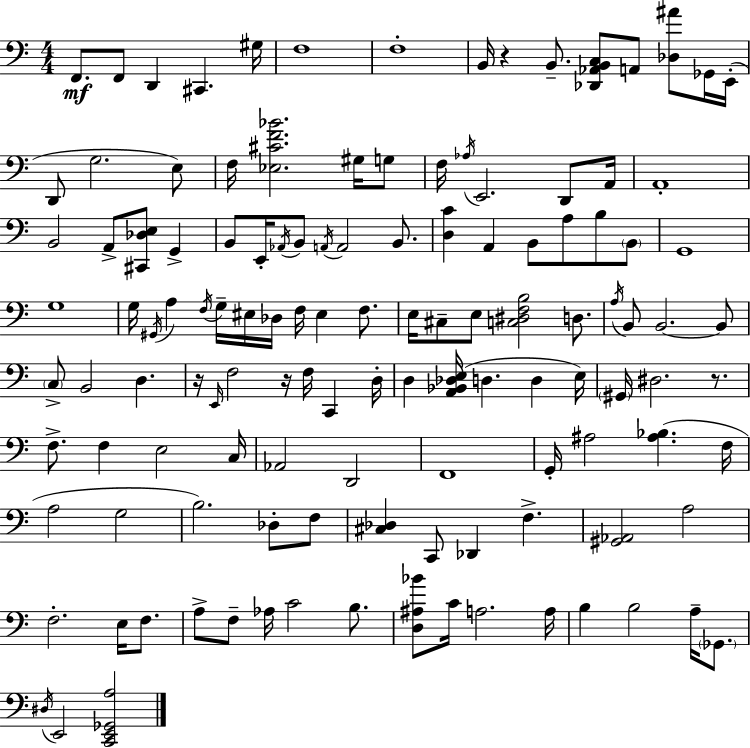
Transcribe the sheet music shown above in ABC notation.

X:1
T:
M:4/4
L:1/8
K:C clef=bass
!mf!F,,3/2 F,, D,,2 ^C,,3 ^G,/2 | F,8 | .F,8 | B,,/2 z2 !tenuto!B,,3/2 [_D,,_A,,B,,C,] =A,, [_D,^A] _G,,/2 (.E,,/2 |
D,, G,6 E,) | F,/2 [_E,^CF_B]6 ^G,/2 =G, | F,/2 {/_A,/2} E,,6 D,, =A,,/2 | .A,,8 |
B,,4 !accent!A,, [^C,,_D,E,] !accent!G,,2 | B,, .E,,/2 {/_A,,/2} B,, {/=A,,/2} =A,,4 B,,3/2 | [D,C]2 A,,2 B,, A, B, B,, | G,,8 |
G,8 | G,/2 {/^G,,/2} A,2 {/F,/2} !tenuto!=G,/2 ^E,/2 _D,/2 F,/2 ^E,2 F,3/2 | E,/2 !tenuto!^C, E, [=C,^D,F,B,]4 =D,3/2 | {/A,/2} B,, B,,6- B,, |
!accent!C, B,,4 D,3 | z/2 {E,,/2} F,4 z/2 F,/2 C,,2 .D,/2 | D,2 ([A,,_B,,_D,E,]/2 =D,3 =D,2 E,/2) | ^G,,/2 ^D,6 z3/2 |
!accent!F,3/2 F,2 E,4 C,/2 | _A,,4 D,,4 | F,,8 | .G,,/2 ^A,4 ([^A,_B,]3 F,/2 |
A,4 G,4 | B,6) ._D, F, | [^C,_D,]2 =C,, _D,,2 !accent!F,3 | [^G,,_A,,]4 =A,4 |
.F,6 E,/2 F,3/2 | !accent!A, !tenuto!F, _A,/2 C4 B,3/2 | [D,^A,_B] C/2 =A,6 =A,/2 | B,2 B,4 !tenuto!A,/2 _G,,3/2 |
{/^D,/2} E,,4 [C,,E,,_G,,A,]4 |]